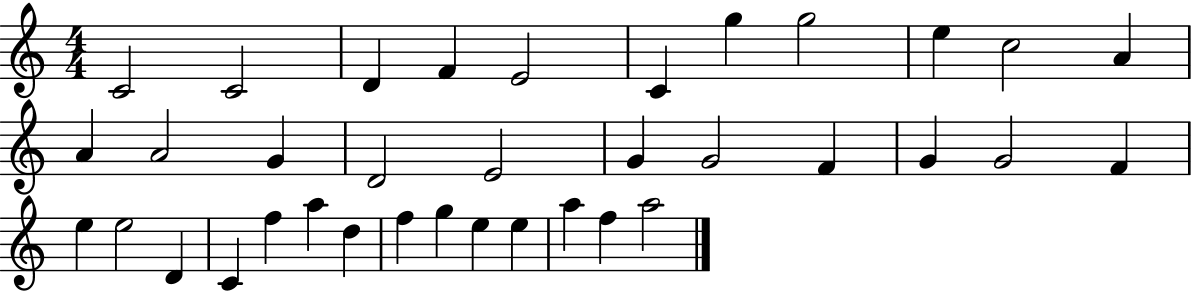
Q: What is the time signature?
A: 4/4